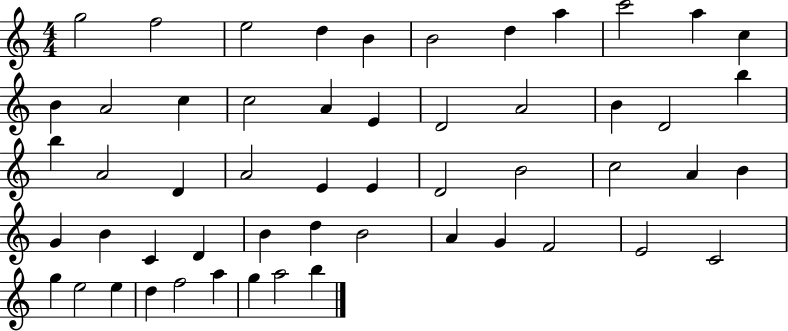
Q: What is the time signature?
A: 4/4